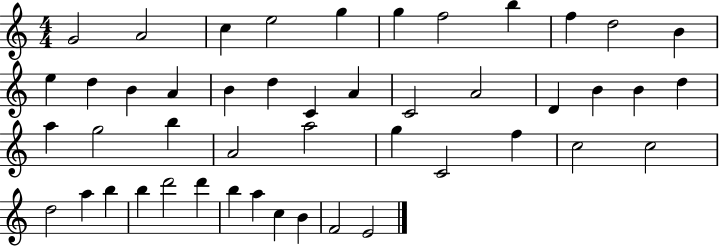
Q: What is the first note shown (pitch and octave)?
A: G4